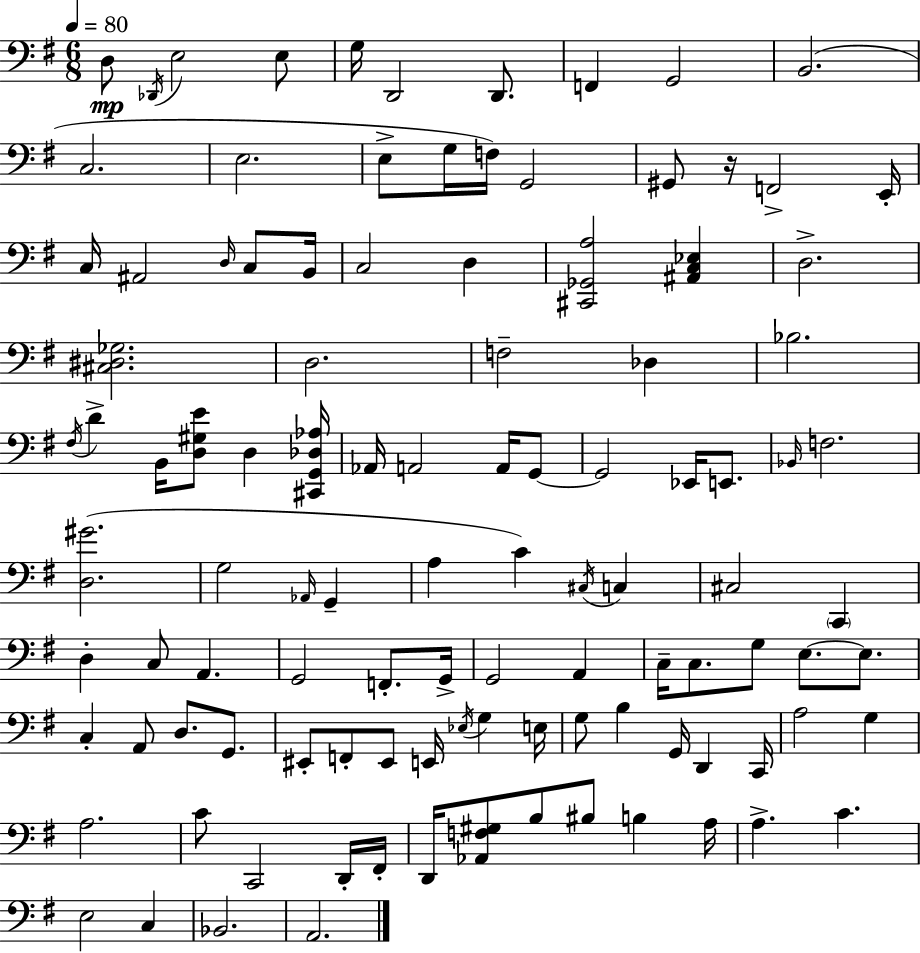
D3/e {Db2/s} E3/h E3/e G3/s D2/h D2/e. F2/q G2/h B2/h. C3/h. E3/h. E3/e G3/s F3/s G2/h G#2/e R/s F2/h E2/s C3/s A#2/h {D3/s} C3/e B2/s C3/h D3/q [C#2,Gb2,A3]/h [A#2,C3,Eb3]/q D3/h. [C#3,D#3,Gb3]/h. D3/h. F3/h Db3/q Bb3/h. {F#3/s} D4/q B2/s [D3,G#3,E4]/e D3/q [C#2,G2,Db3,Ab3]/s Ab2/s A2/h A2/s G2/e G2/h Eb2/s E2/e. {Bb2/s} F3/h. [D3,G#4]/h. G3/h {Ab2/s} G2/q A3/q C4/q {C#3/s} C3/q C#3/h C2/q D3/q C3/e A2/q. G2/h F2/e. G2/s G2/h A2/q C3/s C3/e. G3/e E3/e. E3/e. C3/q A2/e D3/e. G2/e. E#2/e F2/e E#2/e E2/s {Eb3/s} G3/q E3/s G3/e B3/q G2/s D2/q C2/s A3/h G3/q A3/h. C4/e C2/h D2/s F#2/s D2/s [Ab2,F3,G#3]/e B3/e B#3/e B3/q A3/s A3/q. C4/q. E3/h C3/q Bb2/h. A2/h.